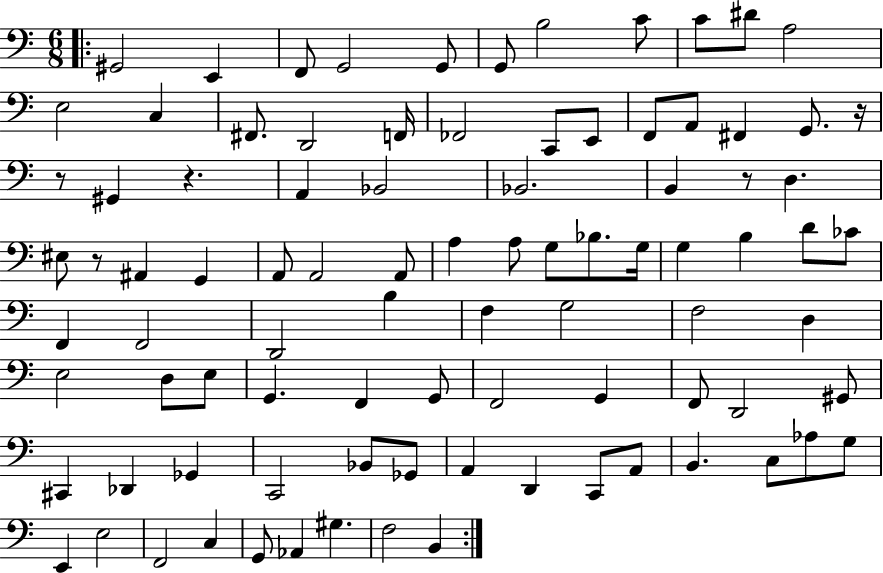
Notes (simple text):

G#2/h E2/q F2/e G2/h G2/e G2/e B3/h C4/e C4/e D#4/e A3/h E3/h C3/q F#2/e. D2/h F2/s Fb2/h C2/e E2/e F2/e A2/e F#2/q G2/e. R/s R/e G#2/q R/q. A2/q Bb2/h Bb2/h. B2/q R/e D3/q. E#3/e R/e A#2/q G2/q A2/e A2/h A2/e A3/q A3/e G3/e Bb3/e. G3/s G3/q B3/q D4/e Cb4/e F2/q F2/h D2/h B3/q F3/q G3/h F3/h D3/q E3/h D3/e E3/e G2/q. F2/q G2/e F2/h G2/q F2/e D2/h G#2/e C#2/q Db2/q Gb2/q C2/h Bb2/e Gb2/e A2/q D2/q C2/e A2/e B2/q. C3/e Ab3/e G3/e E2/q E3/h F2/h C3/q G2/e Ab2/q G#3/q. F3/h B2/q